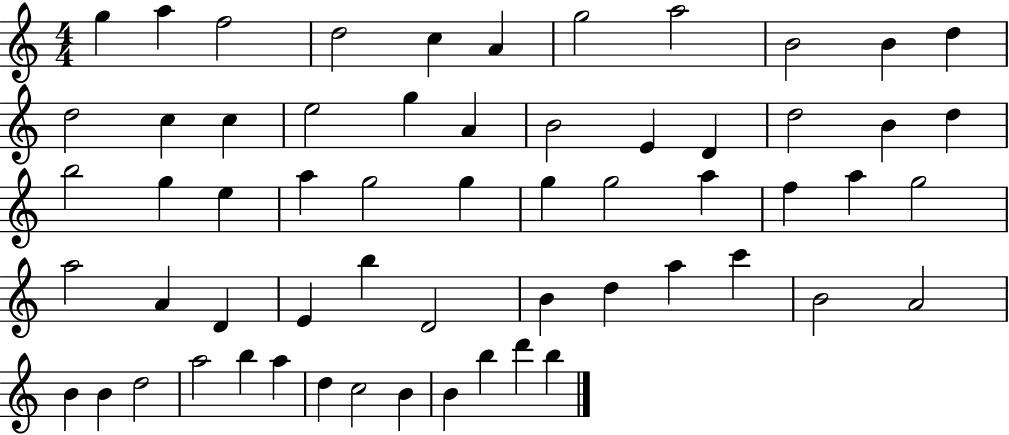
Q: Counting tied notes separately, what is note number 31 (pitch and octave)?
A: G5